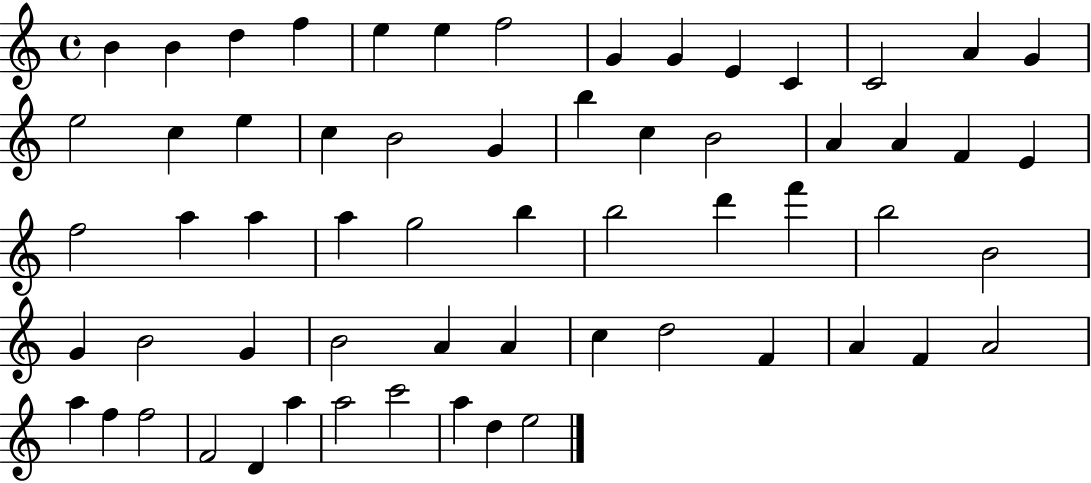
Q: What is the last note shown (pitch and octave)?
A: E5